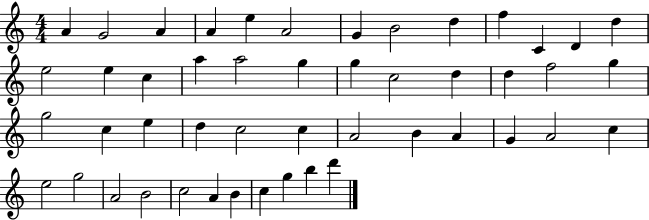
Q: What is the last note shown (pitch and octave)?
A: D6